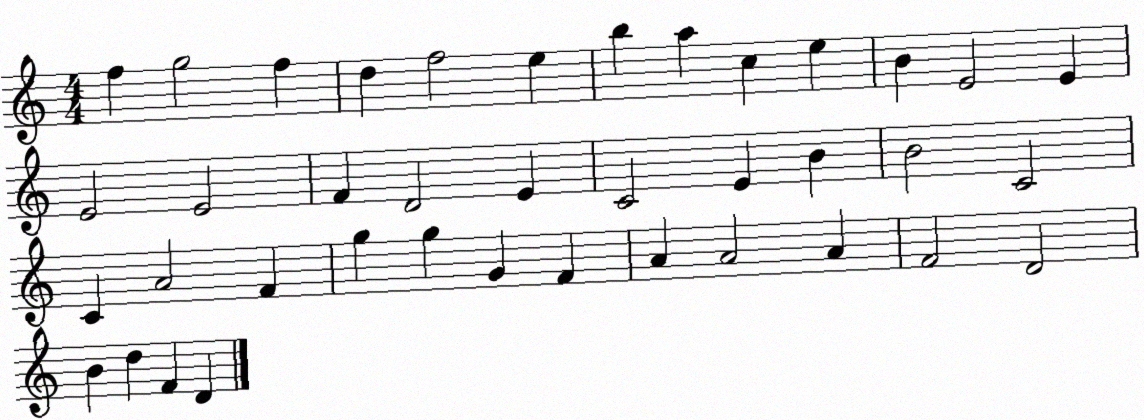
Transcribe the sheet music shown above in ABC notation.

X:1
T:
M:4/4
L:1/8
K:C
f2 g4 f2 | d2 f4 e2 | b2 a2 c2 e2 | B2 E4 E2 |
E4 E4 | F2 D4 E2 | C4 E2 B2 | B4 C4 |
C2 A4 F2 | g2 g2 G2 F2 | A2 A4 A2 | F4 D4 |
B2 d2 F2 D2 |]